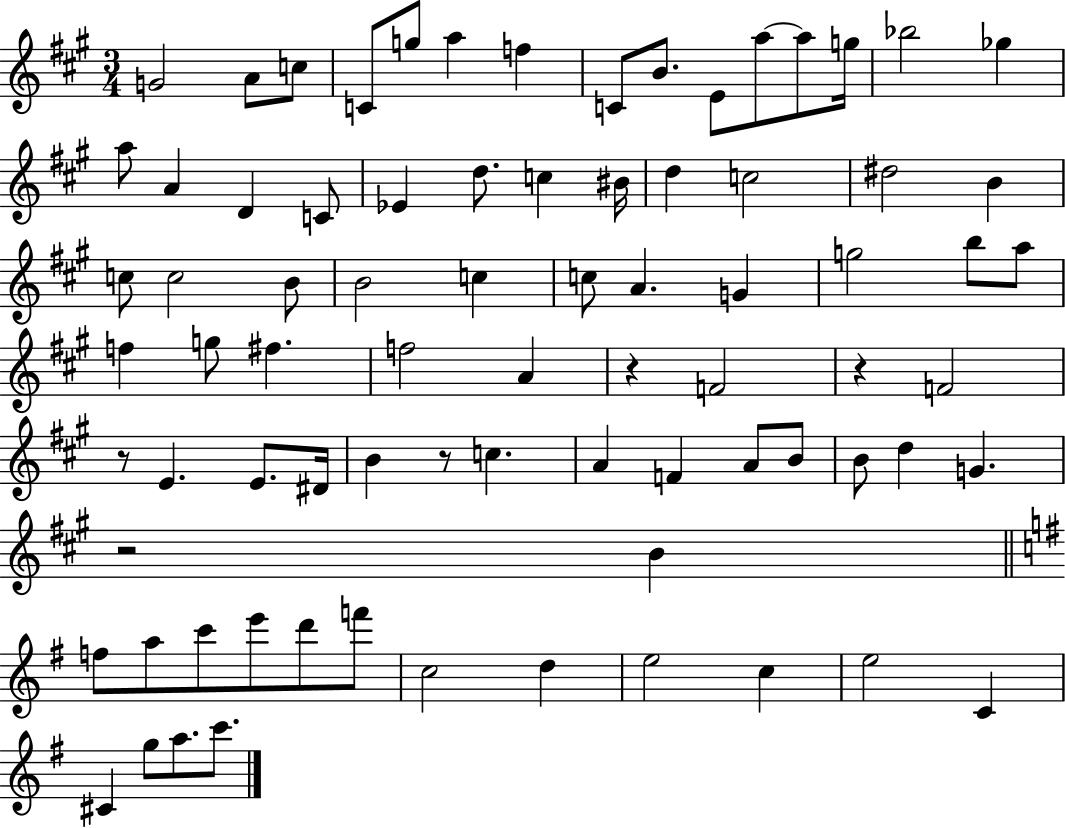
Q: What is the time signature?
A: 3/4